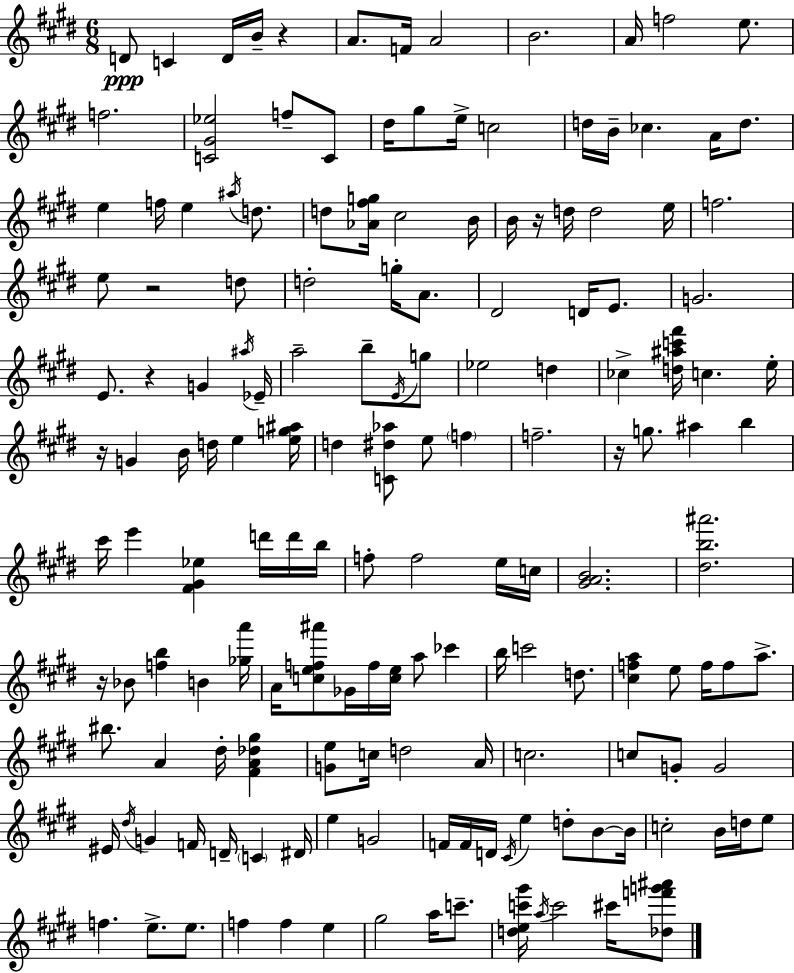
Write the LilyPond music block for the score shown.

{
  \clef treble
  \numericTimeSignature
  \time 6/8
  \key e \major
  d'8\ppp c'4 d'16 b'16-- r4 | a'8. f'16 a'2 | b'2. | a'16 f''2 e''8. | \break f''2. | <c' gis' ees''>2 f''8-- c'8 | dis''16 gis''8 e''16-> c''2 | d''16 b'16-- ces''4. a'16 d''8. | \break e''4 f''16 e''4 \acciaccatura { ais''16 } d''8. | d''8 <aes' fis'' g''>16 cis''2 b'16 | b'16 r16 d''16 d''2 e''16 | f''2. | \break e''8 r2 d''8 | d''2-. g''16-. a'8. | dis'2 d'16 e'8. | g'2. | \break e'8. r4 g'4 \acciaccatura { ais''16 } ees'16-- | a''2-- b''8-- \acciaccatura { e'16 } g''8 | ees''2 d''4 | ces''4-> <d'' ais'' c''' fis'''>16 c''4. e''16-. | \break r16 g'4 b'16 d''16 e''4 <e'' g'' ais''>16 | d''4 <c' dis'' aes''>8 e''8 \parenthesize f''4 | f''2.-- | r16 g''8. ais''4 b''4 | \break cis'''16 e'''4 <fis' gis' ees''>4 d'''16 d'''16 b''16 | f''8-. f''2 e''16 c''16 | <gis' a' b'>2. | <dis'' b'' ais'''>2. | \break r16 bes'8 <f'' b''>4 b'4 <ges'' a'''>16 | a'16 <c'' e'' f'' ais'''>8 ges'16 f''16 <c'' e''>16 a''8 ces'''4 | b''16 c'''2 d''8. | <cis'' f'' a''>4 e''8 f''16 f''8 a''8.-> | \break bis''8. a'4 dis''16-. <fis' a' des'' gis''>4 | <g' e''>8 c''16 d''2 a'16 | c''2. | c''8 g'8-. g'2 | \break eis'16 \acciaccatura { dis''16 } g'4 f'16 d'16-- \parenthesize c'4 dis'16 | e''4 g'2 | f'16 f'16 d'16 \acciaccatura { cis'16 } e''4 d''8-. b'8~ b'16 | c''2-. b'16 d''16 e''8 | \break f''4. e''8.-> e''8. | f''4 f''4 e''4 | gis''2 a''16 c'''8.-- | <d'' e'' c''' gis'''>16 \acciaccatura { a''16 } c'''2 cis'''16 <des'' f''' g''' ais'''>8 | \break \bar "|."
}